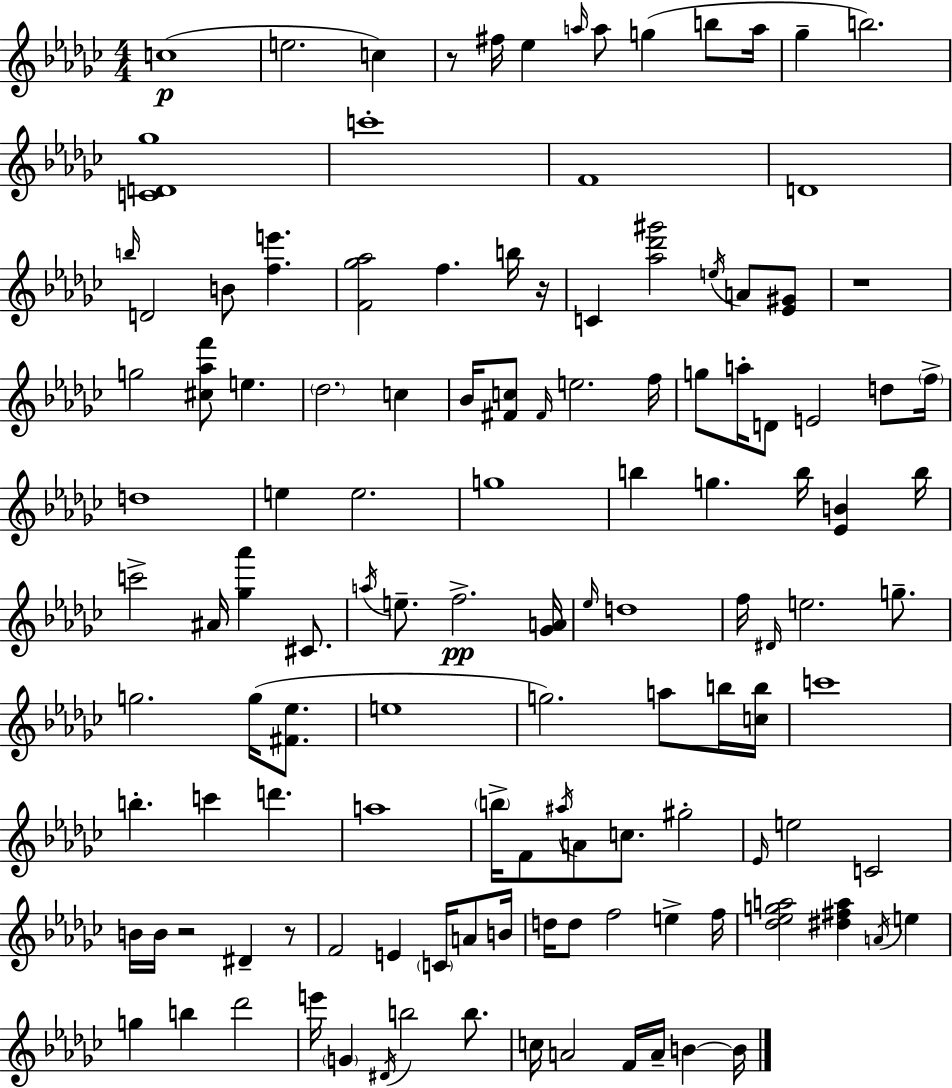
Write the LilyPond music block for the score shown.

{
  \clef treble
  \numericTimeSignature
  \time 4/4
  \key ees \minor
  c''1(\p | e''2. c''4) | r8 fis''16 ees''4 \grace { a''16 } a''8 g''4( b''8 a''16 | ges''4-- b''2.) | \break <c' d' ges''>1 | c'''1-. | f'1 | d'1 | \break \grace { b''16 } d'2 b'8 <f'' e'''>4. | <f' ges'' aes''>2 f''4. b''16 r16 | c'4 <aes'' des''' gis'''>2 \acciaccatura { e''16 } a'8 <ees' gis'>8 | r1 | \break g''2 <cis'' aes'' f'''>8 e''4. | \parenthesize des''2. c''4 | bes'16 <fis' c''>8 \grace { fis'16 } e''2. f''16 | g''8 a''16-. d'8 e'2 d''8 \parenthesize f''16-> | \break d''1 | e''4 e''2. | g''1 | b''4 g''4. b''16 <ees' b'>4 b''16 | \break c'''2-> ais'16 <ges'' aes'''>4 cis'8. | \acciaccatura { a''16 } e''8.-- f''2.->\pp <ges' a'>16 | \grace { ees''16 } d''1 | f''16 \grace { dis'16 } e''2. g''8.-- | \break g''2. g''16( <fis' ees''>8. | e''1 | g''2.) a''8 b''16 <c'' b''>16 | c'''1 | \break b''4.-. c'''4 d'''4. | a''1 | \parenthesize b''16-> f'8 \acciaccatura { ais''16 } a'8 c''8. gis''2-. | \grace { ees'16 } e''2 c'2 | \break b'16 b'16 r2 dis'4-- r8 | f'2 e'4 \parenthesize c'16 a'8 b'16 | d''16 d''8 f''2 e''4-> f''16 | <des'' ees'' g'' a''>2 <dis'' fis'' a''>4 \acciaccatura { a'16 } e''4 | \break g''4 b''4 des'''2 | e'''16 \parenthesize g'4 \acciaccatura { dis'16 } b''2 b''8. | c''16 a'2 f'16 a'16-- b'4~ b'16 | \bar "|."
}